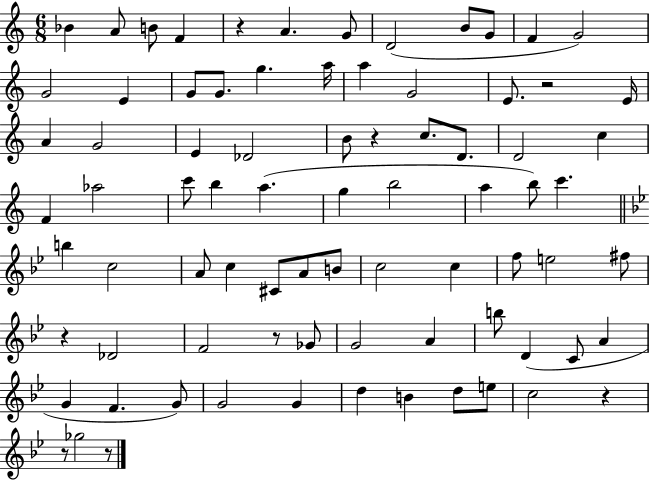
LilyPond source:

{
  \clef treble
  \numericTimeSignature
  \time 6/8
  \key c \major
  bes'4 a'8 b'8 f'4 | r4 a'4. g'8 | d'2( b'8 g'8 | f'4 g'2) | \break g'2 e'4 | g'8 g'8. g''4. a''16 | a''4 g'2 | e'8. r2 e'16 | \break a'4 g'2 | e'4 des'2 | b'8 r4 c''8. d'8. | d'2 c''4 | \break f'4 aes''2 | c'''8 b''4 a''4.( | g''4 b''2 | a''4 b''8) c'''4. | \break \bar "||" \break \key bes \major b''4 c''2 | a'8 c''4 cis'8 a'8 b'8 | c''2 c''4 | f''8 e''2 fis''8 | \break r4 des'2 | f'2 r8 ges'8 | g'2 a'4 | b''8 d'4( c'8 a'4 | \break g'4 f'4. g'8) | g'2 g'4 | d''4 b'4 d''8 e''8 | c''2 r4 | \break r8 ges''2 r8 | \bar "|."
}